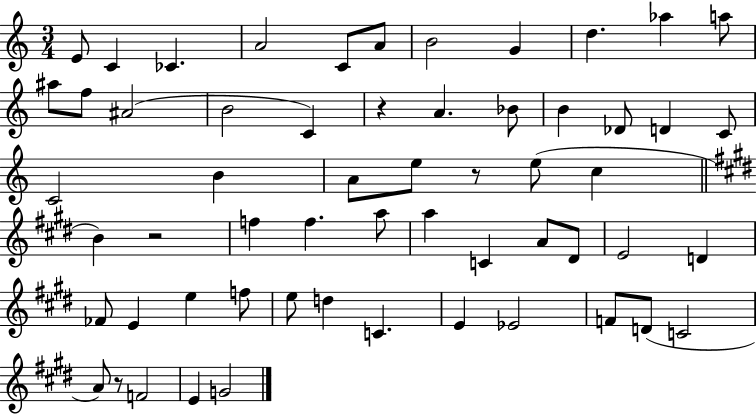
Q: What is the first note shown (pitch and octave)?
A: E4